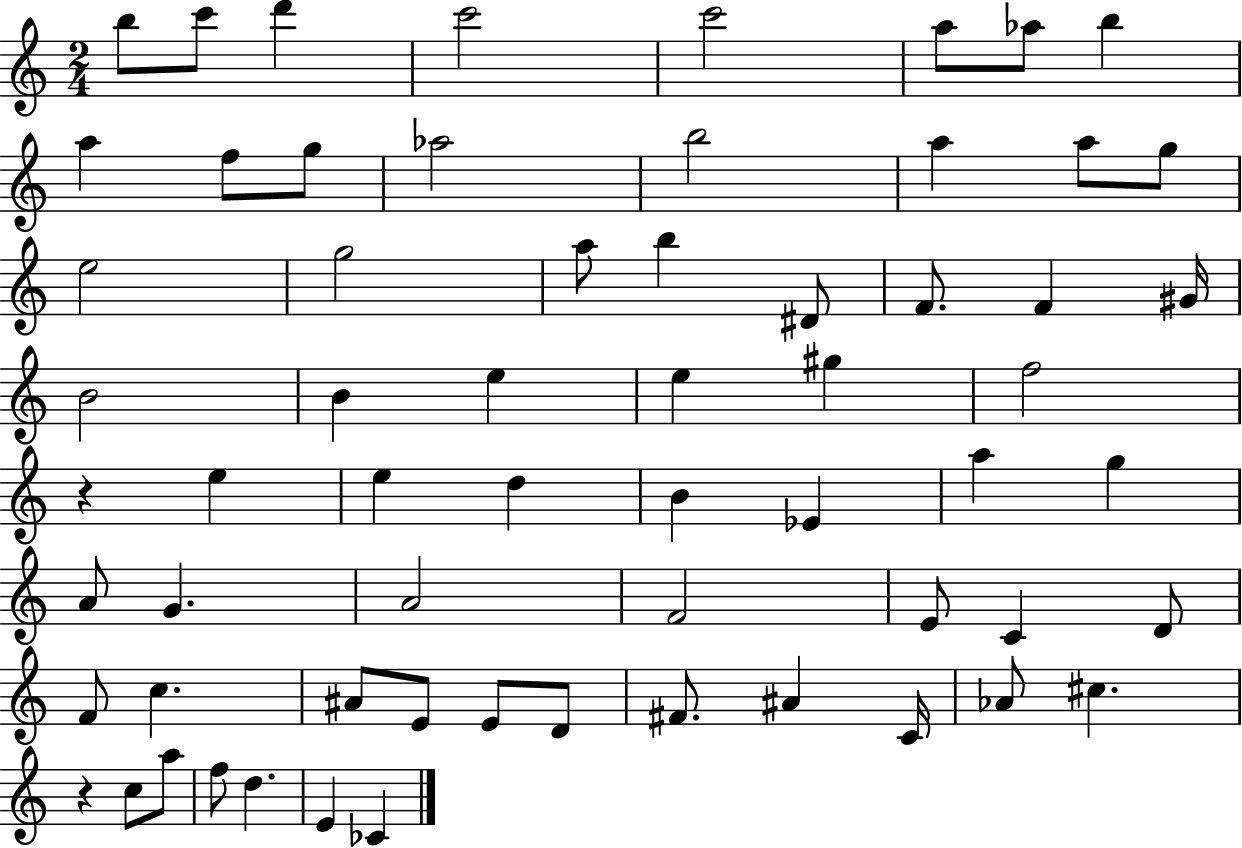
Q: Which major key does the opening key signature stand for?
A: C major